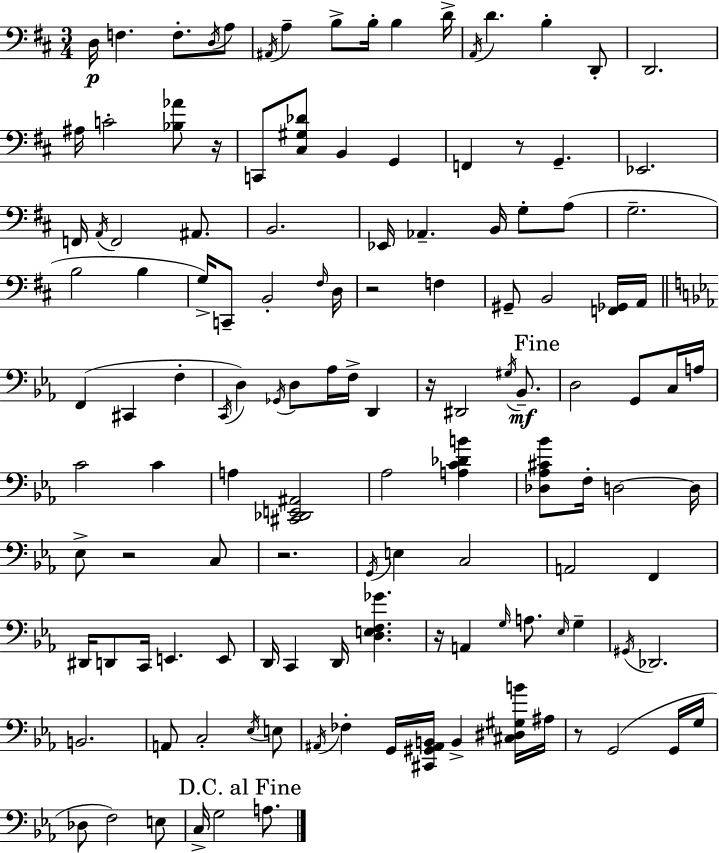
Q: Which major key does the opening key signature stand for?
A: D major